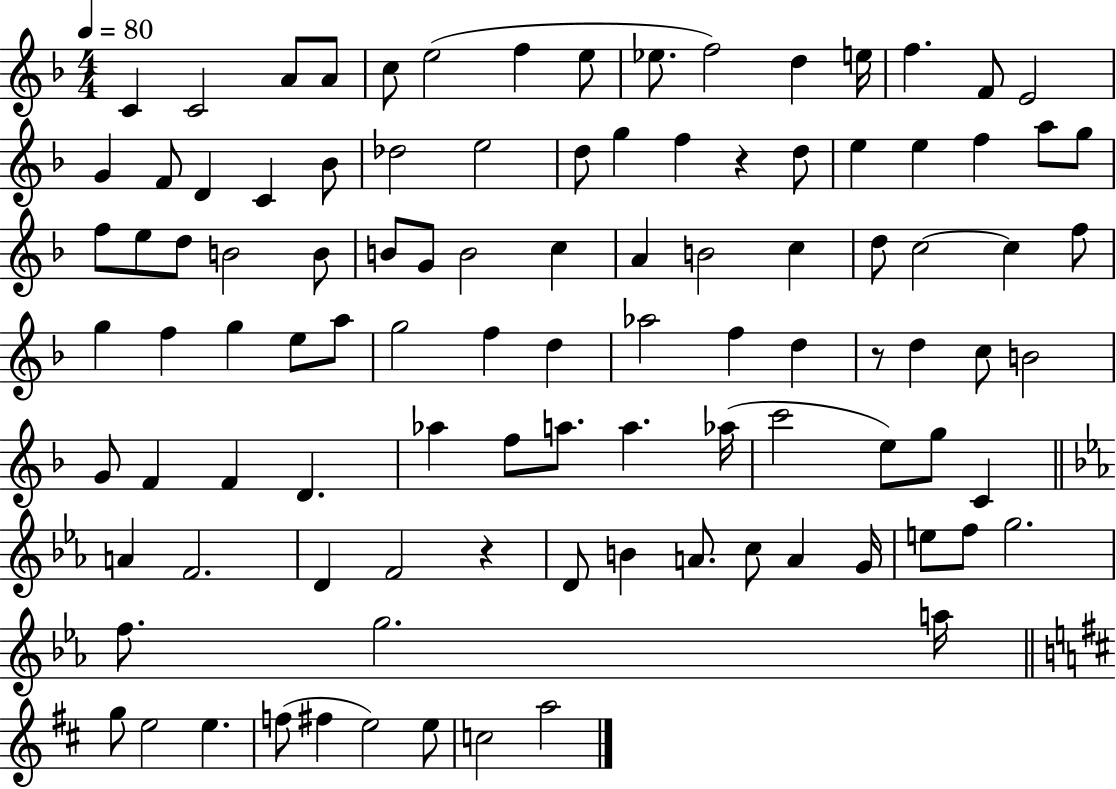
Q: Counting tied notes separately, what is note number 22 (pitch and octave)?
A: E5